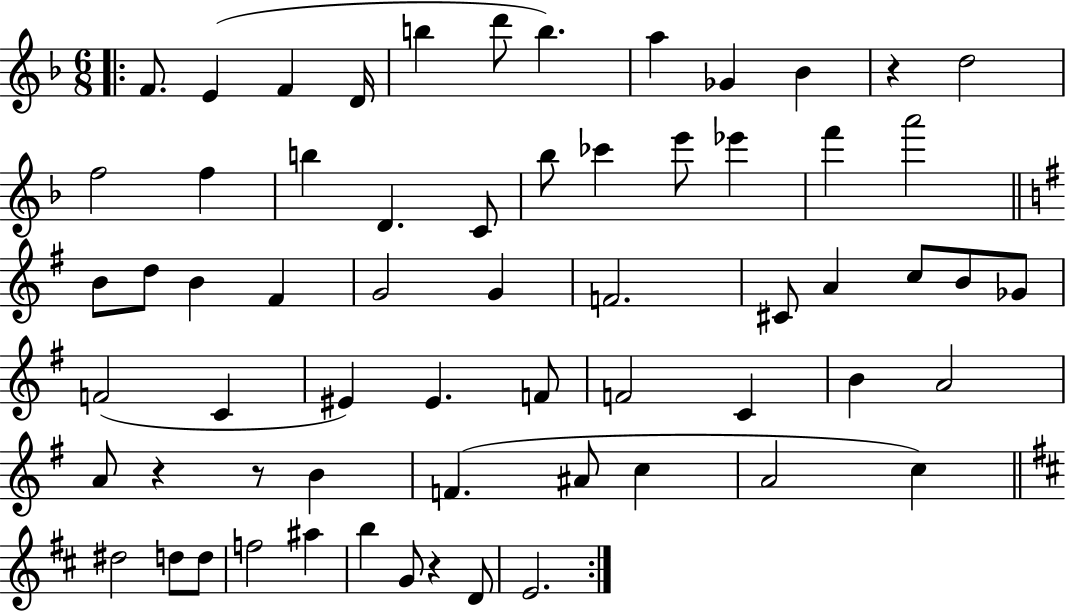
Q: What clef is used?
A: treble